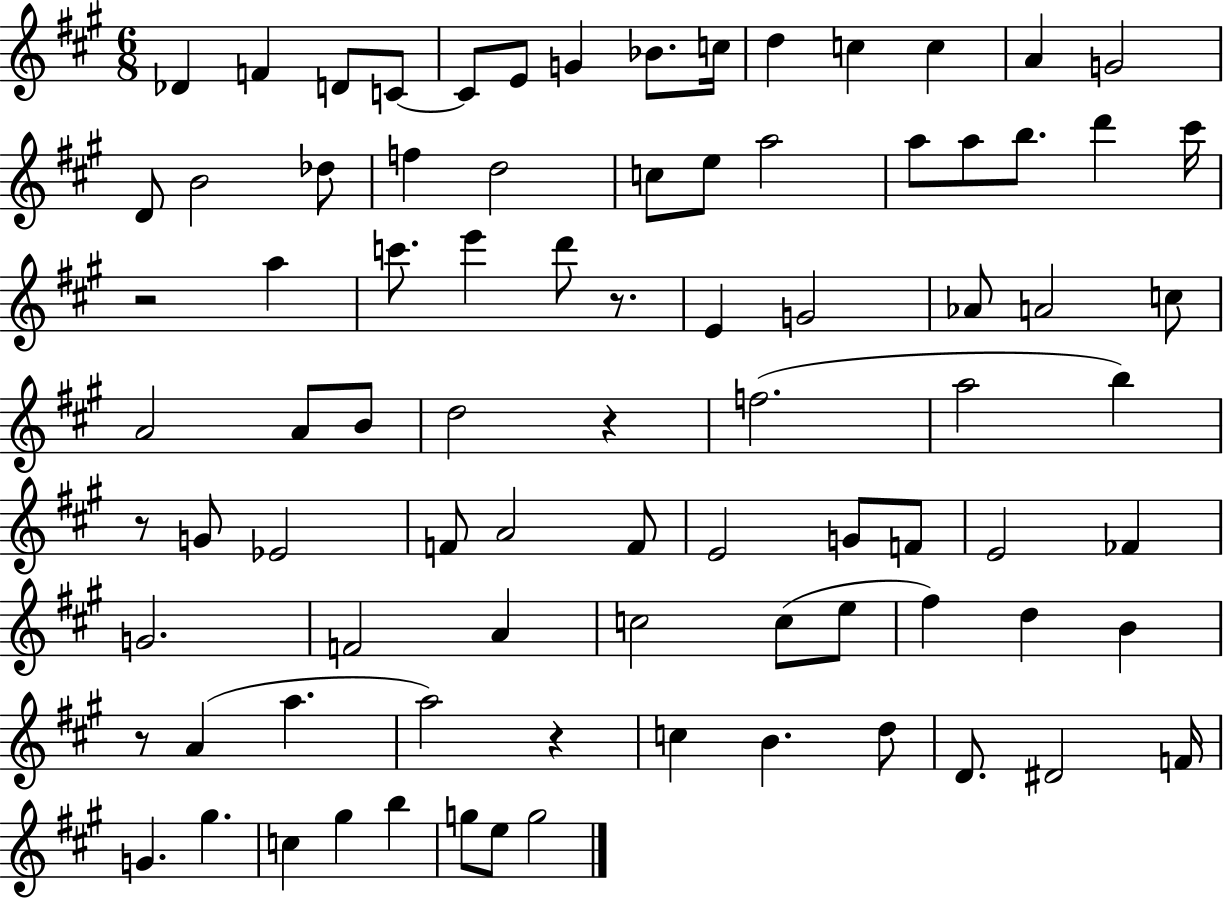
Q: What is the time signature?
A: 6/8